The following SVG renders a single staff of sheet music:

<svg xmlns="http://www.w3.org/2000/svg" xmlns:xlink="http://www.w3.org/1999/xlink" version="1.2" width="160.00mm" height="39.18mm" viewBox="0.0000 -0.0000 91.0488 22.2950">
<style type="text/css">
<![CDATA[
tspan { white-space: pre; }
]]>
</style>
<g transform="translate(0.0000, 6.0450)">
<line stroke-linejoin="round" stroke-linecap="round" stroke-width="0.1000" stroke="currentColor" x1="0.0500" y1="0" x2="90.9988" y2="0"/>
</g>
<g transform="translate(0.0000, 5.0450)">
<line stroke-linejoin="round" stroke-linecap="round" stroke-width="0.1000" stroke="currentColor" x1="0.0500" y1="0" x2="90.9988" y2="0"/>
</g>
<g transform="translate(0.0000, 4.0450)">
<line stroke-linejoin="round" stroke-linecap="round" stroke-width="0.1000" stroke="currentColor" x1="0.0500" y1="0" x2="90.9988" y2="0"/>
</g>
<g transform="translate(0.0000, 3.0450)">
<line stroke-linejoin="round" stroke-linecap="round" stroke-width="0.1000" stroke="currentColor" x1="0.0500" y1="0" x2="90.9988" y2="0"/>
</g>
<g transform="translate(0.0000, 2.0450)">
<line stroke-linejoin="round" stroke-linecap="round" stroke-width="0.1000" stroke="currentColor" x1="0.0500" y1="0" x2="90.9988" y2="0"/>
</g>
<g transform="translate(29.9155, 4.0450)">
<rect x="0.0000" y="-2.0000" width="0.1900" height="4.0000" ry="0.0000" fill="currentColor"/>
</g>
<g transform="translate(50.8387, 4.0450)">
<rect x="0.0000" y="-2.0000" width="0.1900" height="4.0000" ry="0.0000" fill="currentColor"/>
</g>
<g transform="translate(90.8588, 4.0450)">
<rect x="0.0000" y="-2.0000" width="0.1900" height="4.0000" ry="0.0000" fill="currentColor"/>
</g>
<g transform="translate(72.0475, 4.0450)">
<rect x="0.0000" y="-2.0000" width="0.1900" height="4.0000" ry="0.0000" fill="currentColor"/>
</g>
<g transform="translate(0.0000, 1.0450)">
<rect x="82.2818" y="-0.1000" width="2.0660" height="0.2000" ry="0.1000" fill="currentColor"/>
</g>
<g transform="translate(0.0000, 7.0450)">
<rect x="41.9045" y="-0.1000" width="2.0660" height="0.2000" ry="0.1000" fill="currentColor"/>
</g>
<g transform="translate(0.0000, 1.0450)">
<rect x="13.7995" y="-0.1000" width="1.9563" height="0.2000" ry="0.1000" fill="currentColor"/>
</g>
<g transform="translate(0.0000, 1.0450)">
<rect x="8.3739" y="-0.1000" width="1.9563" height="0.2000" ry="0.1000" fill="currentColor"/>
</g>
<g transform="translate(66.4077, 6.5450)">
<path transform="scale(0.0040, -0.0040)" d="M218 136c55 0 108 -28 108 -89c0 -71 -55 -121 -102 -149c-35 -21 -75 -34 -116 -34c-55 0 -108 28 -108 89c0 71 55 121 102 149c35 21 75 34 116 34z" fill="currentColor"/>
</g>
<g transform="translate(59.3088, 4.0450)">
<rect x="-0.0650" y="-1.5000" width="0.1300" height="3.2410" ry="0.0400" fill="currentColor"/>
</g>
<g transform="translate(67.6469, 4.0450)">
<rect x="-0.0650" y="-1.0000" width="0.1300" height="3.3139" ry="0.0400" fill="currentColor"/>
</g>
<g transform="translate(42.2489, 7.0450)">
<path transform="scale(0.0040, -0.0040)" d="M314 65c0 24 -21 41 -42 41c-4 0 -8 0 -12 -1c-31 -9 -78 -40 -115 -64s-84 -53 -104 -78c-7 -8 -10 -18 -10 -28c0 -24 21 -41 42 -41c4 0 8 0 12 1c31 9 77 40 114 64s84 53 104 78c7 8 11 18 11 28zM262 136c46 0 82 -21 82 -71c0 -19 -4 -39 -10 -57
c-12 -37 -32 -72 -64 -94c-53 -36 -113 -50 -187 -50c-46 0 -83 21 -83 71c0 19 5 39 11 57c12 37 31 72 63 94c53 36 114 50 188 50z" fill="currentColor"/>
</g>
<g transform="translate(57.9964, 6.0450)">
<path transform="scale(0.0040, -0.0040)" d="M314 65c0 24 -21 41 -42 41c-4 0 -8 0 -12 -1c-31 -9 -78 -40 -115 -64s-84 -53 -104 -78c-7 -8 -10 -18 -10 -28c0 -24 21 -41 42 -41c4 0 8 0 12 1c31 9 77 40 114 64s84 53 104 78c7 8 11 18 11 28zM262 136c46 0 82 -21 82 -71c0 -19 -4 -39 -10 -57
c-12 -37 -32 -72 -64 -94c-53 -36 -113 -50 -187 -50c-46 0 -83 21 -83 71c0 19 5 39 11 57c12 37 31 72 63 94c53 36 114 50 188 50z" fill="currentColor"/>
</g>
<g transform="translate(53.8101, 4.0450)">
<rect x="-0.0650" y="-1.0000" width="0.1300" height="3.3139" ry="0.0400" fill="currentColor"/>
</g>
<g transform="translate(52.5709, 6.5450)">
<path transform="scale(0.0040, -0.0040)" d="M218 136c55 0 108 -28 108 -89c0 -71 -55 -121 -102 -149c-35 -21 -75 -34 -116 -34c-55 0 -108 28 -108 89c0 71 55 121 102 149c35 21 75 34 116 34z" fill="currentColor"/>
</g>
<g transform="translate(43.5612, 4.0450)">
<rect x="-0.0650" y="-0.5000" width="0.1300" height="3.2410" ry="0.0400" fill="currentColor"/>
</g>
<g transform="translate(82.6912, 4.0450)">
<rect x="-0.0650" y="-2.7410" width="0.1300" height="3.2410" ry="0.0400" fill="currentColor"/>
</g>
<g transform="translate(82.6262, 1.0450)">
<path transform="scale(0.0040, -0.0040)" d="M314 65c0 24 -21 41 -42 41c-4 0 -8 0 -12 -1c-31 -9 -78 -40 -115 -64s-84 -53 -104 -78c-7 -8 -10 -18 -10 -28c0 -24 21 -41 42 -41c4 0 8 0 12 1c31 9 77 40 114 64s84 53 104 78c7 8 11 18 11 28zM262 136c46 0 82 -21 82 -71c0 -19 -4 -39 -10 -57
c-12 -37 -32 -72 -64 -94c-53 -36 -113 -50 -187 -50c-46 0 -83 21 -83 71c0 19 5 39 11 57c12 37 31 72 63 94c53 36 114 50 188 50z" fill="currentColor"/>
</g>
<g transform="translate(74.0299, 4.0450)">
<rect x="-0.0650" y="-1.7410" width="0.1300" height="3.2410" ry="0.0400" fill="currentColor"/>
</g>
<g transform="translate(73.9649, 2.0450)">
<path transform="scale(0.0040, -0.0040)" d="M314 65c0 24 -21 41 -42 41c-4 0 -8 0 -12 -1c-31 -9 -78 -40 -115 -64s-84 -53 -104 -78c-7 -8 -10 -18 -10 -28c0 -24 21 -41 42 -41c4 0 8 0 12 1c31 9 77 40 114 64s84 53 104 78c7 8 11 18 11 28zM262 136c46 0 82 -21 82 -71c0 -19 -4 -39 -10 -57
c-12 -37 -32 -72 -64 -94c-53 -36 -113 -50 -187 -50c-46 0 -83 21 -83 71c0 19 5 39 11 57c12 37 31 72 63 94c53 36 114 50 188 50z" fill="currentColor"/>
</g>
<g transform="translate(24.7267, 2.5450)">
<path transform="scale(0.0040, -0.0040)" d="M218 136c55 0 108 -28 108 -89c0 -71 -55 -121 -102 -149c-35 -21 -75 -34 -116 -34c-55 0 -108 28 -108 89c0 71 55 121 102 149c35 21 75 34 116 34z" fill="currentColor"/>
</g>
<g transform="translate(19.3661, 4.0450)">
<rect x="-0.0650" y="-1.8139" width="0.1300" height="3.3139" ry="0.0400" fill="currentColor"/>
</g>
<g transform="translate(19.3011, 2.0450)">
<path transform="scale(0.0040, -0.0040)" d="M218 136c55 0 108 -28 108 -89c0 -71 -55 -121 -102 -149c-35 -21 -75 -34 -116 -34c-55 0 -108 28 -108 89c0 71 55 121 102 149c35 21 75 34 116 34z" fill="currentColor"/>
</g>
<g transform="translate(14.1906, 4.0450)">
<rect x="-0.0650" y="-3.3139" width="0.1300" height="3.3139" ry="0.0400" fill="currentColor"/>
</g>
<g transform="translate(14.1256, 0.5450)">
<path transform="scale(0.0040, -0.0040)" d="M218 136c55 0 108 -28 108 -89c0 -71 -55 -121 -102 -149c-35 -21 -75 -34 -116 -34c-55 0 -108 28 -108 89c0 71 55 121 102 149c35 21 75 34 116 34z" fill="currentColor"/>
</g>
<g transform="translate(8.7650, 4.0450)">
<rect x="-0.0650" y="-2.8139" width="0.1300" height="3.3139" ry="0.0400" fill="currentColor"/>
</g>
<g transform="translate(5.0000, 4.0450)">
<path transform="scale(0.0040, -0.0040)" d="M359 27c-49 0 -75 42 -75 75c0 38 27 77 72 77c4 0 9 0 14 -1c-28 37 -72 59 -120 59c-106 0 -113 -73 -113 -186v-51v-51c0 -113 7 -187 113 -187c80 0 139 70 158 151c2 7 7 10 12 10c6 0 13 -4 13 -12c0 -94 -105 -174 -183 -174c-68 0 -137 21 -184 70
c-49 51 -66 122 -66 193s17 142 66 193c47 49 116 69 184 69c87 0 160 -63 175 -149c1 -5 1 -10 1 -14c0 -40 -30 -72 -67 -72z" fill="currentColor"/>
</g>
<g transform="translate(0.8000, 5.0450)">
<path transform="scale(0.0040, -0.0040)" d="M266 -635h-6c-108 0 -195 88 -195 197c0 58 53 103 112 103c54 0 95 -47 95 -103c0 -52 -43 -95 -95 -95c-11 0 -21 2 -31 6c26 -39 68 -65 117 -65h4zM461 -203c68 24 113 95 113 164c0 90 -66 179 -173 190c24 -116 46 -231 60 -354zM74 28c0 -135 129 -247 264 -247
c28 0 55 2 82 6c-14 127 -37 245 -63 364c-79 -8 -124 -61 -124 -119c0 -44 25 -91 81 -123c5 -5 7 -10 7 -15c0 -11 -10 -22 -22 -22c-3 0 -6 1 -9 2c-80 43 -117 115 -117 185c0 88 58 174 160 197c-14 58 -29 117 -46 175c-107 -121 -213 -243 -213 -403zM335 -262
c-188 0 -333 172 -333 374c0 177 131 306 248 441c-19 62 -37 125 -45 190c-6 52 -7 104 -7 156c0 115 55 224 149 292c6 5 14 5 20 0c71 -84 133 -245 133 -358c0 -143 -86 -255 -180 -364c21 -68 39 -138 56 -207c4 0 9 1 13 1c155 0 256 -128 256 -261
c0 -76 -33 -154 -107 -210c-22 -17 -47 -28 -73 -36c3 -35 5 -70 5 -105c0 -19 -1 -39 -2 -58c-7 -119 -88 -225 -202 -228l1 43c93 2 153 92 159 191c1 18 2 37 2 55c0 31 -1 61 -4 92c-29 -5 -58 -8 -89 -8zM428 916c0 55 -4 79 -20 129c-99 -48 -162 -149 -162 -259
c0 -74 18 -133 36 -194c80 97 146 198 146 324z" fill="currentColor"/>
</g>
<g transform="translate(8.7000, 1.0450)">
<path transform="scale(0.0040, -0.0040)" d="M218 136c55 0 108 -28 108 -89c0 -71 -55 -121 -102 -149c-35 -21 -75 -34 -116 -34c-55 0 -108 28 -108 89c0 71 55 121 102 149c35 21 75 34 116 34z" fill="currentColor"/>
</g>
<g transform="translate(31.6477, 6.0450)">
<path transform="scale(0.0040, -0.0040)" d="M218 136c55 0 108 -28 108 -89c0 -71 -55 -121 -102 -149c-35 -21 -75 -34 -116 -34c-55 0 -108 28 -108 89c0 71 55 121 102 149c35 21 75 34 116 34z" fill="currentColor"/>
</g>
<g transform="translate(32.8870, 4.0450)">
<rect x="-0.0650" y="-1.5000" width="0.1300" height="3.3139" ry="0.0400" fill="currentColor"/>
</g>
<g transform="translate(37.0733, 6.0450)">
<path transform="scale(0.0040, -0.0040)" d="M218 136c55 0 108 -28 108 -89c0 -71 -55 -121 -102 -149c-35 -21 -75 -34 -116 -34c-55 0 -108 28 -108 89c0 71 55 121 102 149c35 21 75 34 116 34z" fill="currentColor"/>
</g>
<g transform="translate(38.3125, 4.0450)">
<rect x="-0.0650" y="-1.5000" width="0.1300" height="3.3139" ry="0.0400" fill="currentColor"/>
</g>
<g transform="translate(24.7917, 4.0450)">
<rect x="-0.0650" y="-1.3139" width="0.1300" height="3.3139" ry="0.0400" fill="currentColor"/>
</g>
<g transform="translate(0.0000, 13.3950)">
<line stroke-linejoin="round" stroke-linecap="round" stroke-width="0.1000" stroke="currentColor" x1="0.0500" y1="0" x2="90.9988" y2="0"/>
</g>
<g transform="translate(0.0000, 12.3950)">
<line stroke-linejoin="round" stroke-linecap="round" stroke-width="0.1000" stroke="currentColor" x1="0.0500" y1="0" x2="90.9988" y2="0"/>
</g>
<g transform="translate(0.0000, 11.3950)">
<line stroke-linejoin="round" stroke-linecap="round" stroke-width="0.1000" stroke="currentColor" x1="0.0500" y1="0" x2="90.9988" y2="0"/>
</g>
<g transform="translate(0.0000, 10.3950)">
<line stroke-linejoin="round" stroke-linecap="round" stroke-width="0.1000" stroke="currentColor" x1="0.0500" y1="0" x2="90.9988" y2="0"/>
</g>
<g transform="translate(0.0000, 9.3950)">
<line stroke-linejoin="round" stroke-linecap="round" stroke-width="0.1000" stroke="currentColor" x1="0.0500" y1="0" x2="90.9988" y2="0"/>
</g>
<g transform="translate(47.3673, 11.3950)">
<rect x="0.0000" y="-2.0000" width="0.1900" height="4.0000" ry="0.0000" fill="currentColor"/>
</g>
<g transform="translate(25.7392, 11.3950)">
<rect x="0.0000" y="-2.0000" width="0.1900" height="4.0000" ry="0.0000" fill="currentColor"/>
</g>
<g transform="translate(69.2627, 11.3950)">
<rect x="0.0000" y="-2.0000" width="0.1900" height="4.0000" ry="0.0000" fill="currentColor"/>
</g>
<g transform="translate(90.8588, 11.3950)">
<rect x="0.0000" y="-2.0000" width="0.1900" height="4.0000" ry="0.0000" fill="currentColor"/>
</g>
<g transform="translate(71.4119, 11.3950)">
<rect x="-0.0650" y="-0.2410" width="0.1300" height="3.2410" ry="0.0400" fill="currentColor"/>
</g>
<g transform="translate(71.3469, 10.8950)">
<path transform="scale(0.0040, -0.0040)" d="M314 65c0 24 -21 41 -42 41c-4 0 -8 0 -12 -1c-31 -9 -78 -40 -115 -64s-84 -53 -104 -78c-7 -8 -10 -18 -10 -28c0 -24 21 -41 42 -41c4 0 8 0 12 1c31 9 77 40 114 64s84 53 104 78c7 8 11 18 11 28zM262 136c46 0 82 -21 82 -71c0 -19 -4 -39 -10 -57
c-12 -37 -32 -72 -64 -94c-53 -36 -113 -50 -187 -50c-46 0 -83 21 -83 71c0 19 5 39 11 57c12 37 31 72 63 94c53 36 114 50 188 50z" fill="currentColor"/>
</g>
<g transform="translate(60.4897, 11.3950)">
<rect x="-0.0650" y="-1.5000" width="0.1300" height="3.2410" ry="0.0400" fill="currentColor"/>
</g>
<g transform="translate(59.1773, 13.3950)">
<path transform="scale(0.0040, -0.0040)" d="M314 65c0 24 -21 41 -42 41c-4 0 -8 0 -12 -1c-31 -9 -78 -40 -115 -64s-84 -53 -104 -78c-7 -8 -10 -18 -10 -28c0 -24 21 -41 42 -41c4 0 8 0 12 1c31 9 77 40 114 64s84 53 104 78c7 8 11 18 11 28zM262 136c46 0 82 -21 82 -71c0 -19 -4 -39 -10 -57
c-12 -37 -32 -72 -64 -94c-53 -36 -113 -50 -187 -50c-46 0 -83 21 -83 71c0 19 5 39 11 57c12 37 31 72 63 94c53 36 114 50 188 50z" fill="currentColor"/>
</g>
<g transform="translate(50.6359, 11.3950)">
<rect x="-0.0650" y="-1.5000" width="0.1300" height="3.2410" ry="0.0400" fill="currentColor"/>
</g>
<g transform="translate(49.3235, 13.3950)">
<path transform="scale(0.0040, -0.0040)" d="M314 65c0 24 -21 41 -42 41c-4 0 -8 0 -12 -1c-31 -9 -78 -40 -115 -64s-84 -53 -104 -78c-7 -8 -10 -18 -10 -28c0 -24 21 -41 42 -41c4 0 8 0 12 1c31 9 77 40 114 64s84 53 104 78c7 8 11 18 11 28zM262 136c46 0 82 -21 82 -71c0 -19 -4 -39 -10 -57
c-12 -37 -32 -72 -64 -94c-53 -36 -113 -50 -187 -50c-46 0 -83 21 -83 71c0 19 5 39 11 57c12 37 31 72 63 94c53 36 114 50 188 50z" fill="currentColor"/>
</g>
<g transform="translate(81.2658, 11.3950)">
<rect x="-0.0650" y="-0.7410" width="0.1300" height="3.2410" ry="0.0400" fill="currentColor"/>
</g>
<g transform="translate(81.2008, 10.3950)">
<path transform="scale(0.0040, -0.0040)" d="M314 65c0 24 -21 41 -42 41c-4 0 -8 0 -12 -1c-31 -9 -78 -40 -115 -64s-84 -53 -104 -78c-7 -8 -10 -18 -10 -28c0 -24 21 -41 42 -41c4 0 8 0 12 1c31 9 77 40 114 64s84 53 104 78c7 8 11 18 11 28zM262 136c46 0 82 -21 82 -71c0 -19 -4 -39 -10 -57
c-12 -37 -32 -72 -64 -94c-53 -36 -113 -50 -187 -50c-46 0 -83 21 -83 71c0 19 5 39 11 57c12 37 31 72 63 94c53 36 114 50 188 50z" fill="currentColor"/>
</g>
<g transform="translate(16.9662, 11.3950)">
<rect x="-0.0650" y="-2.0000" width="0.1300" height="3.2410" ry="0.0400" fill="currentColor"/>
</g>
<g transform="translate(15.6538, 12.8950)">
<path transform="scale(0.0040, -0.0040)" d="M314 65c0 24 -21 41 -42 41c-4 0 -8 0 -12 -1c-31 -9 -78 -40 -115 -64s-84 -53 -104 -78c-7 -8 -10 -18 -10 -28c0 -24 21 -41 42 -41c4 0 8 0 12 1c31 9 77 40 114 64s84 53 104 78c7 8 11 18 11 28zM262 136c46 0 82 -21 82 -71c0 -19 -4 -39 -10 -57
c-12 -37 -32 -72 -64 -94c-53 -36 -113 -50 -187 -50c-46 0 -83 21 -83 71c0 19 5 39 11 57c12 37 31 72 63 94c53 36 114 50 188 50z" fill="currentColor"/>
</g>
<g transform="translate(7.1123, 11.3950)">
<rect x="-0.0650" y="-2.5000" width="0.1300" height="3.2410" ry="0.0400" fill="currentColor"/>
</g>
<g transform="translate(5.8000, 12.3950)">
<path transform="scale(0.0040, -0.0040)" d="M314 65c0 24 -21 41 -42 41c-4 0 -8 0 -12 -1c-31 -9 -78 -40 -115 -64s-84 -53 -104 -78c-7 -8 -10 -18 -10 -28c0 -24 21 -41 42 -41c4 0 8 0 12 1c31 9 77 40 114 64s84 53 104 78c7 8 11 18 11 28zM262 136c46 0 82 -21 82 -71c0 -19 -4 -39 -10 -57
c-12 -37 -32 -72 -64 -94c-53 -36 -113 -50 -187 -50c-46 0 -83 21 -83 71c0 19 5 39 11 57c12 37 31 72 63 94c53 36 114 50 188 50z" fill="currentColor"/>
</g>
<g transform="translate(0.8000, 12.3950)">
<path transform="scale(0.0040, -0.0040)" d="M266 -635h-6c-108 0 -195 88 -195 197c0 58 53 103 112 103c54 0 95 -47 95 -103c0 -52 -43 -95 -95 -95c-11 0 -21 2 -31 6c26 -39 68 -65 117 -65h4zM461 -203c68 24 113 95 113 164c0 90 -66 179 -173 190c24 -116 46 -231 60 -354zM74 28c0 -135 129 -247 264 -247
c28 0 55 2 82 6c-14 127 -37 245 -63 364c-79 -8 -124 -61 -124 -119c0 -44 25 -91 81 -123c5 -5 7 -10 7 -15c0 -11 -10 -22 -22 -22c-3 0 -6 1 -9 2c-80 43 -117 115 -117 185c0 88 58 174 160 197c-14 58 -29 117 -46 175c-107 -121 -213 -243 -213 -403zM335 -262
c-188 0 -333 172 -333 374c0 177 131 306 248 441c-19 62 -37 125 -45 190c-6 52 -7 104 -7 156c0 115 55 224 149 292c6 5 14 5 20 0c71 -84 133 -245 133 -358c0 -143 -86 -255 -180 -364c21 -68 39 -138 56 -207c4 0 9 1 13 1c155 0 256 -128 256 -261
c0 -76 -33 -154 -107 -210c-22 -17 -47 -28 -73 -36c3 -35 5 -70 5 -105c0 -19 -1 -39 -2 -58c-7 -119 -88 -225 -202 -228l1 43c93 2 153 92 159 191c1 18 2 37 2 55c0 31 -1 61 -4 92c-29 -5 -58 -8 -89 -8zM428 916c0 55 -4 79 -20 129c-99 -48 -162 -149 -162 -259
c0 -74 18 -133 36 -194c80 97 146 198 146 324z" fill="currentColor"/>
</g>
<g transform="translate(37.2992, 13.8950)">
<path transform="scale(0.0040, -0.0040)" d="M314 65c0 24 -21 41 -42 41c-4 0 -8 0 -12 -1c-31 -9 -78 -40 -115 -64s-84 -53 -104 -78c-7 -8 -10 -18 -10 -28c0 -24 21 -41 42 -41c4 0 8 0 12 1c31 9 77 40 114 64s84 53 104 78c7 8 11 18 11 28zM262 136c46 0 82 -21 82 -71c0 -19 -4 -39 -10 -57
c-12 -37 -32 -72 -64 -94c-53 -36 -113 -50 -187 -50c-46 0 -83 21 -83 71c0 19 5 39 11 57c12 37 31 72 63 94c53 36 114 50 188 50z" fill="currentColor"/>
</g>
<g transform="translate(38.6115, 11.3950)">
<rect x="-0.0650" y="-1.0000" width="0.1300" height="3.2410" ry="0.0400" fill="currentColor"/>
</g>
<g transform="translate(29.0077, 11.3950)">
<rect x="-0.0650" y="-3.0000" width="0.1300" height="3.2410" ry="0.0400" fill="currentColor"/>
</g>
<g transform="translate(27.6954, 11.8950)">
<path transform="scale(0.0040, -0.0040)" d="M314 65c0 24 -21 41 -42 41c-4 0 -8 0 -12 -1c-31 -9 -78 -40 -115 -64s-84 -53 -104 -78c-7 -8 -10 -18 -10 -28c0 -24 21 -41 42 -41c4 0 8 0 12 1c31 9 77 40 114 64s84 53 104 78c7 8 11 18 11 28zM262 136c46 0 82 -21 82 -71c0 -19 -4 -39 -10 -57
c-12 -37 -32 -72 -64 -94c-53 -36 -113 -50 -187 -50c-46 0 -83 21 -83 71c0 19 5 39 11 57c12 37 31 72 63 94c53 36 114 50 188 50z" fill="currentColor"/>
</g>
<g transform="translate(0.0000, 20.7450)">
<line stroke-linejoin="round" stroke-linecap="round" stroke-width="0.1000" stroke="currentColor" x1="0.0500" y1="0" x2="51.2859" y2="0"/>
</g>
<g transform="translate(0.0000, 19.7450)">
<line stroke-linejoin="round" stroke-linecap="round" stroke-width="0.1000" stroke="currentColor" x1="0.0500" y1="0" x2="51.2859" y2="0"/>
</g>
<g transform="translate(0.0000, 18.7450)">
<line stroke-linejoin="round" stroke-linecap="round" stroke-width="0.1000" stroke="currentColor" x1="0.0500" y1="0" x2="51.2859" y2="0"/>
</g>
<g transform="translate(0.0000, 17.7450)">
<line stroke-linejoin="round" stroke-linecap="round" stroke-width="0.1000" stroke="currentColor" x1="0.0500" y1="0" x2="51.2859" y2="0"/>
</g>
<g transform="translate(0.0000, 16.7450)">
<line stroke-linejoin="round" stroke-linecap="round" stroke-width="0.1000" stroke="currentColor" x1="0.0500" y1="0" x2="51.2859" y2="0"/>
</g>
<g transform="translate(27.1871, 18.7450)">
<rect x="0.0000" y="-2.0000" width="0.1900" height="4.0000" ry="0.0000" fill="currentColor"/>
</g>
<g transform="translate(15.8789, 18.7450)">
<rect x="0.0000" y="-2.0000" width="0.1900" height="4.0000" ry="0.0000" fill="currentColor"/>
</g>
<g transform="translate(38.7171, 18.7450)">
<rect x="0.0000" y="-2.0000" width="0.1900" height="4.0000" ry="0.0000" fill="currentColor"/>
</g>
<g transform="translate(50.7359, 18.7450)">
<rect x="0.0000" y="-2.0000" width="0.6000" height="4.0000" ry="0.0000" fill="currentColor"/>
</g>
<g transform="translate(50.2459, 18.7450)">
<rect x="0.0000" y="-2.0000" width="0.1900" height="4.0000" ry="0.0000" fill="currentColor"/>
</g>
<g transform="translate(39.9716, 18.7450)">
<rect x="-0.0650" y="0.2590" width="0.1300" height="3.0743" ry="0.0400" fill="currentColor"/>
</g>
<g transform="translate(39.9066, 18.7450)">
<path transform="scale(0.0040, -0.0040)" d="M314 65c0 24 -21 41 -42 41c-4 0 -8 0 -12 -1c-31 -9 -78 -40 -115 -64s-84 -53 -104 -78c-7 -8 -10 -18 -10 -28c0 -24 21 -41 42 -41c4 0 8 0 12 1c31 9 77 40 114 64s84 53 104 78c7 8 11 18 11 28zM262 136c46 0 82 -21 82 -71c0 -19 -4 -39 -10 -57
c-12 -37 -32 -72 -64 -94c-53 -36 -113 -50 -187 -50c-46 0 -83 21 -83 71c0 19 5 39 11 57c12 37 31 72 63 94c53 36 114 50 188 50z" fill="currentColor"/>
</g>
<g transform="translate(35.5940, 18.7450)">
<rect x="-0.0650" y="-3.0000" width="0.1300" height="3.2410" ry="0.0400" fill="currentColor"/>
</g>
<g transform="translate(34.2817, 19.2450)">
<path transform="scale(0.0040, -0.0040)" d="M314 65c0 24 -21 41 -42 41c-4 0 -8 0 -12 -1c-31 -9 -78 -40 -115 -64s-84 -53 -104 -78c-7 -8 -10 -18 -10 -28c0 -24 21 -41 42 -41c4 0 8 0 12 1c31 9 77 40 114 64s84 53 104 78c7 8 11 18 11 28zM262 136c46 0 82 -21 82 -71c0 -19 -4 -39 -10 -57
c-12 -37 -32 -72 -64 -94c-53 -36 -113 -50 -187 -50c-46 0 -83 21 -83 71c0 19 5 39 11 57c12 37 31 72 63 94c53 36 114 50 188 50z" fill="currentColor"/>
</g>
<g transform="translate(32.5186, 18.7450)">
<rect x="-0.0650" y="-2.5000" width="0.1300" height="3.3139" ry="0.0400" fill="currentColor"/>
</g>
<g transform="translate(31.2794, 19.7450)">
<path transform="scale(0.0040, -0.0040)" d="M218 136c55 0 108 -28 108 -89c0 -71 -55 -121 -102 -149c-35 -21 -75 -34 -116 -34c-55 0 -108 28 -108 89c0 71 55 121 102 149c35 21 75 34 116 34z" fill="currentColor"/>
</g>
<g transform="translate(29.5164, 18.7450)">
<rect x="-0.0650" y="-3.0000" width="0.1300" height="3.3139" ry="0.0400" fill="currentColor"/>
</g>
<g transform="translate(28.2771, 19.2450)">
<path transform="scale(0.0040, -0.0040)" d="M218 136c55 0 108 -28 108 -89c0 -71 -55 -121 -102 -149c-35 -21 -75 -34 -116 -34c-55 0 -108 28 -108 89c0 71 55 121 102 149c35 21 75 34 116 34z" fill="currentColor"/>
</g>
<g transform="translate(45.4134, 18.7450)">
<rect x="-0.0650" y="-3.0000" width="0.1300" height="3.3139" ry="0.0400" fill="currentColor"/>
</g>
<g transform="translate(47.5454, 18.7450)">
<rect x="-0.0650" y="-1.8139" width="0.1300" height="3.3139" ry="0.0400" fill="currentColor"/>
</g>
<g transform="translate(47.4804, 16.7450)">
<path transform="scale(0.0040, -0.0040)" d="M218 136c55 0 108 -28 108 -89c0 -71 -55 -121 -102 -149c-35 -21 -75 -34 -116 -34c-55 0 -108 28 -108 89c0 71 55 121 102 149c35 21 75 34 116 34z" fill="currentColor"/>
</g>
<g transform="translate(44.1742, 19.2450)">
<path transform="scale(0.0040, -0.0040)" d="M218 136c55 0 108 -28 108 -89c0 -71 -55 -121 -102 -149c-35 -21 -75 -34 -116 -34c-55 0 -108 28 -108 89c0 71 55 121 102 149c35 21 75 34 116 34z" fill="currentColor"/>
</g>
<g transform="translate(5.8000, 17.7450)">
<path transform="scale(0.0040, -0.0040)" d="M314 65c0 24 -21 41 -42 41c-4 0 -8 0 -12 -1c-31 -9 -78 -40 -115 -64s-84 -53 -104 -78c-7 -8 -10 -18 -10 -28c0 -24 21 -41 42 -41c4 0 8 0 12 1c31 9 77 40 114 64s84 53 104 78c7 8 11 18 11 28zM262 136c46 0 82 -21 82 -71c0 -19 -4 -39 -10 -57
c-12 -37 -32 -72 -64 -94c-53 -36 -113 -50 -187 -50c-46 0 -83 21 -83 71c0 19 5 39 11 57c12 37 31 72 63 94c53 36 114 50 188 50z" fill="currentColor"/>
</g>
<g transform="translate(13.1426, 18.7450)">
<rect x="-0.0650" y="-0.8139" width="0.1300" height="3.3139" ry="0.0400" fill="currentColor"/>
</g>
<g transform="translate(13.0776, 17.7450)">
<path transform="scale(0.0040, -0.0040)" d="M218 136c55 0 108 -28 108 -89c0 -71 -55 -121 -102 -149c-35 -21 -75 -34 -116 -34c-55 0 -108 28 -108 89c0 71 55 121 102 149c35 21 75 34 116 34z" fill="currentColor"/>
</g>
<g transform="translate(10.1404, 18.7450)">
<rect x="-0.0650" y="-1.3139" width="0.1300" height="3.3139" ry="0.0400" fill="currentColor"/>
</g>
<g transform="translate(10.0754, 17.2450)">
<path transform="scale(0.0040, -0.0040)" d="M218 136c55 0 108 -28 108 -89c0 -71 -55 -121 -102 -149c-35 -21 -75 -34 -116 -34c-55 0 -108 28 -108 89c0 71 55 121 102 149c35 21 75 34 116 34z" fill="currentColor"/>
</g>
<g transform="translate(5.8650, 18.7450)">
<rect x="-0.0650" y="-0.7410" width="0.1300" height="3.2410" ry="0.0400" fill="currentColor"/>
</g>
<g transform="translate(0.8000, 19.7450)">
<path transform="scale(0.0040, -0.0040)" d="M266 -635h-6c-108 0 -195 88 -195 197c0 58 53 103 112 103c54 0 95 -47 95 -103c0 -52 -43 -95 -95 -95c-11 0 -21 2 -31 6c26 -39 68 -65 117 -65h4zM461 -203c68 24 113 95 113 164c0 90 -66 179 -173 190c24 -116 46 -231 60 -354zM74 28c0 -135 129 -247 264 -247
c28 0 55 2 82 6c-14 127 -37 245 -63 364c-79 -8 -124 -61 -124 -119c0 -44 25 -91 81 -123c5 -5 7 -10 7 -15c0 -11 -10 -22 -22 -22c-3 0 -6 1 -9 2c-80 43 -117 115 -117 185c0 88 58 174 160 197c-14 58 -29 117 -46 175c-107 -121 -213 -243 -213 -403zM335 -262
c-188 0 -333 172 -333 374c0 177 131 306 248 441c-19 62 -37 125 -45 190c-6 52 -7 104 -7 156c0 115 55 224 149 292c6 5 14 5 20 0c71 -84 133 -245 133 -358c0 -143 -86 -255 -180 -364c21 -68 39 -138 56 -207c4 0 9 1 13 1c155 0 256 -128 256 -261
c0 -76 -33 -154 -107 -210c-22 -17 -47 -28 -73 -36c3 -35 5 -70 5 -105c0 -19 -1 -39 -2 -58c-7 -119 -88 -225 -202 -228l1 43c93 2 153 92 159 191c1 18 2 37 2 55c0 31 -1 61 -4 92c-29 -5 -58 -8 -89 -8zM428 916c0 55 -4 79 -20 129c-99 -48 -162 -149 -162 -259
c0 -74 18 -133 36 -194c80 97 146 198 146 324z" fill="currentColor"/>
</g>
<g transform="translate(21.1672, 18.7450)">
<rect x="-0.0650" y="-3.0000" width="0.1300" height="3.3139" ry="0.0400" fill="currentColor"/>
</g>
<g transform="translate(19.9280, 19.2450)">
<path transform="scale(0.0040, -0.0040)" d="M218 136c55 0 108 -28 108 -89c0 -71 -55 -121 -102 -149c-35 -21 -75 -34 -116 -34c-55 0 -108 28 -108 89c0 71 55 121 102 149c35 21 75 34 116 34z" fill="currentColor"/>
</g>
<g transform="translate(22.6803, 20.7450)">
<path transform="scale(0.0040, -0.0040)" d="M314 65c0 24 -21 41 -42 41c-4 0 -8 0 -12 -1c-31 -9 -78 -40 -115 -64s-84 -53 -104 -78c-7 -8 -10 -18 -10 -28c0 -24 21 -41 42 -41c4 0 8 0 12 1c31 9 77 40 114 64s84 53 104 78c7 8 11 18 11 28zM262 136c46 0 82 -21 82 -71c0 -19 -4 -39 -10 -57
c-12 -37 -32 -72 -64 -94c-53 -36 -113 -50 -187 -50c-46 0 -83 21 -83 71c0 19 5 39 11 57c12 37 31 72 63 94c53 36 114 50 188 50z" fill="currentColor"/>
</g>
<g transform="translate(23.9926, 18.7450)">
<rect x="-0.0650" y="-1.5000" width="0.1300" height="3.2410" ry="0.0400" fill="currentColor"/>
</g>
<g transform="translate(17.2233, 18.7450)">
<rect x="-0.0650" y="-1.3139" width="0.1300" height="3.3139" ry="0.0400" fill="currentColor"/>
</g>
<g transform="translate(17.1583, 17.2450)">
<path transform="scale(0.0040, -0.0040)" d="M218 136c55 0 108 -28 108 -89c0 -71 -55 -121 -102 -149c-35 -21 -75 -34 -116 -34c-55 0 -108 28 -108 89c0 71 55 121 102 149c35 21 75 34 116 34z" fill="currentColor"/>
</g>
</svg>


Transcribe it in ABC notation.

X:1
T:
M:C
L:1/8
K:C
a2 b2 f2 e2 | E2 E2 C4 | D2 E4 D2 | f4 a4 |
G4 F4 | A4 D4 | E4 E4 | c4 d4 |
d4 e2 d2 | e2 A2 E4 | A2 G2 A4 | B4 A2 f2 |]